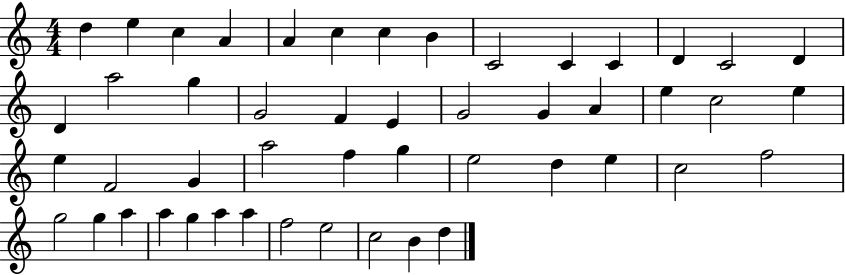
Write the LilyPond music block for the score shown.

{
  \clef treble
  \numericTimeSignature
  \time 4/4
  \key c \major
  d''4 e''4 c''4 a'4 | a'4 c''4 c''4 b'4 | c'2 c'4 c'4 | d'4 c'2 d'4 | \break d'4 a''2 g''4 | g'2 f'4 e'4 | g'2 g'4 a'4 | e''4 c''2 e''4 | \break e''4 f'2 g'4 | a''2 f''4 g''4 | e''2 d''4 e''4 | c''2 f''2 | \break g''2 g''4 a''4 | a''4 g''4 a''4 a''4 | f''2 e''2 | c''2 b'4 d''4 | \break \bar "|."
}